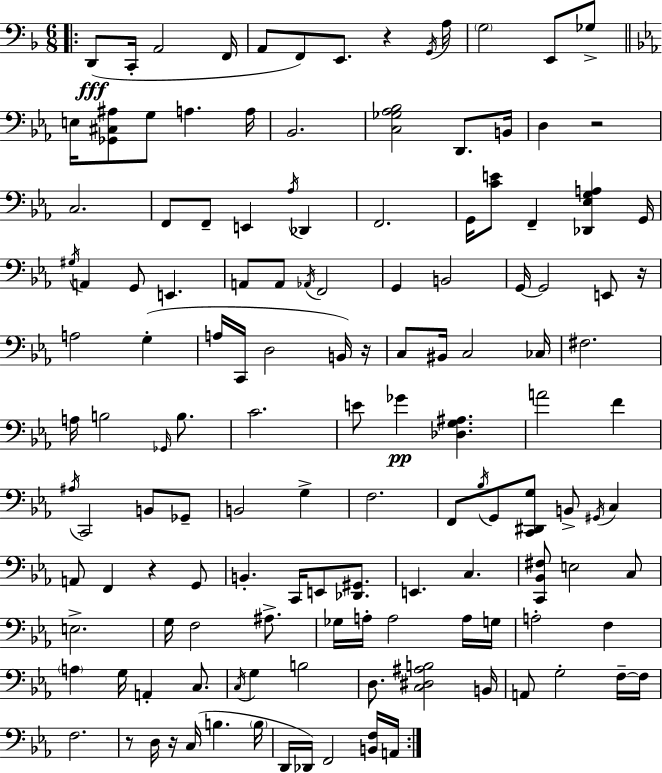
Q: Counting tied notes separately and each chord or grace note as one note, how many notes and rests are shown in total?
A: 136